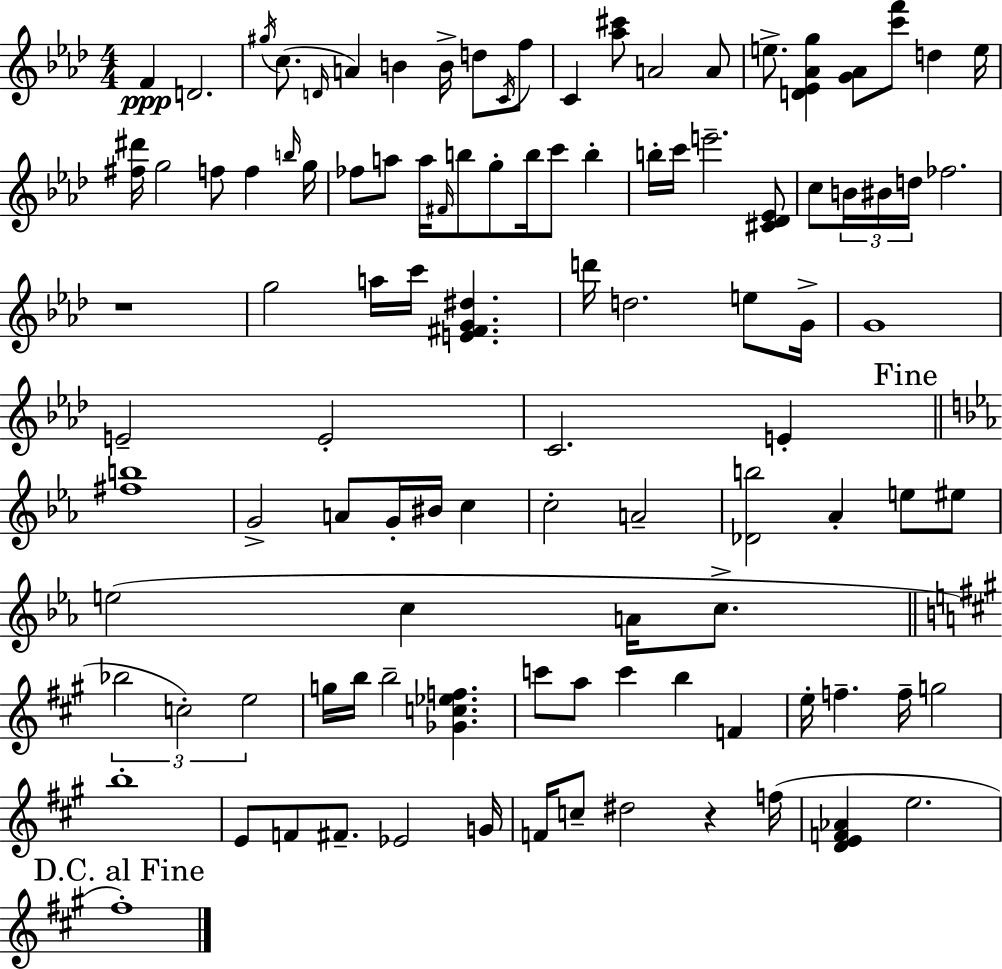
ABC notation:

X:1
T:
M:4/4
L:1/8
K:Ab
!ppp!F2 =D6 | {/^g/2} (c3/2 {=D/2} =A2) =B2 !accent!=B/2 =d {/C/2} f | C2 [a^c'] =A4 =A | !accent!=e3/2 [=D_EAg]2 [GA] [c'f'] =d2 =e/2 |
[^f^d']/2 g4 =f =f2 {=b/2} g/2 | _f =a =a/2 {^F/2} =b .g =b/2 c' .=b2 | .=b/2 c'/2 !tenuto!=e'6 [^CD_E] | c (3=B/2 ^B/2 =d/2 _f6 |
z8 | g4 =a/2 c'/2 [=E^FG^d]3 | =d'/2 =d6 =e !accent!G/2 | G8 |
!tenuto!=E4 .=E4 | C6 .=E2 "^Fine"||
K:Cm
[^f=b]8 | !accent!G4 =A .G/2 ^B/2 c2 | .c4 !tenuto!=A4 | [_D=b]4 .A2 =e ^e |
(=e4 c2 =A/2 !accent!c3/2 ||
K:A
(3_b4 .=c4) e4 | =g/2 b/2 !tenuto!b4 [_G=c_e=f]3 | =c' a =c'2 b2 =F2 | .e/2 !tenuto!=f3 !tenuto!=f/2 =g4 |
.b8 | E =F !tenuto!^F3/2 _E4 =G/2 | =F/2 !tenuto!=c ^d4 z2 (=f/2 | [DE=F_A]2 e6 |
.f8) "^D.C. al Fine"|]